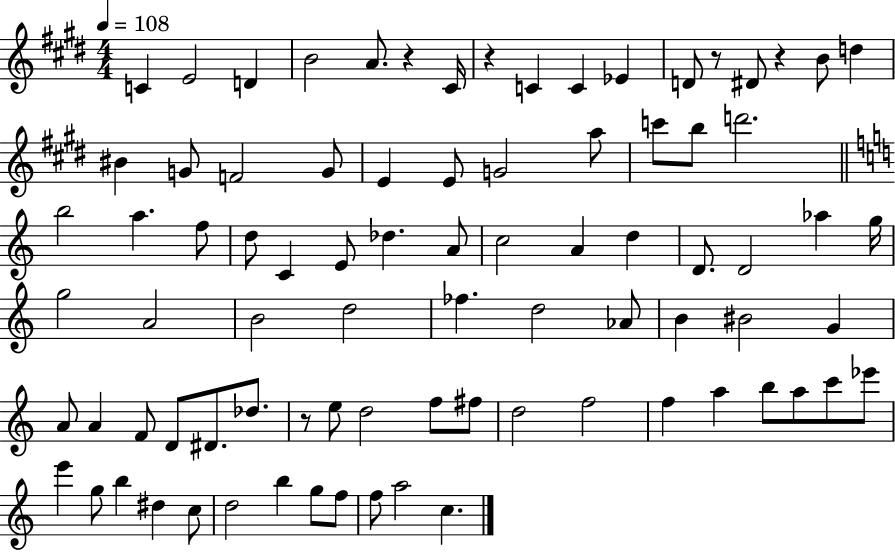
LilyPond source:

{
  \clef treble
  \numericTimeSignature
  \time 4/4
  \key e \major
  \tempo 4 = 108
  c'4 e'2 d'4 | b'2 a'8. r4 cis'16 | r4 c'4 c'4 ees'4 | d'8 r8 dis'8 r4 b'8 d''4 | \break bis'4 g'8 f'2 g'8 | e'4 e'8 g'2 a''8 | c'''8 b''8 d'''2. | \bar "||" \break \key c \major b''2 a''4. f''8 | d''8 c'4 e'8 des''4. a'8 | c''2 a'4 d''4 | d'8. d'2 aes''4 g''16 | \break g''2 a'2 | b'2 d''2 | fes''4. d''2 aes'8 | b'4 bis'2 g'4 | \break a'8 a'4 f'8 d'8 dis'8. des''8. | r8 e''8 d''2 f''8 fis''8 | d''2 f''2 | f''4 a''4 b''8 a''8 c'''8 ees'''8 | \break e'''4 g''8 b''4 dis''4 c''8 | d''2 b''4 g''8 f''8 | f''8 a''2 c''4. | \bar "|."
}